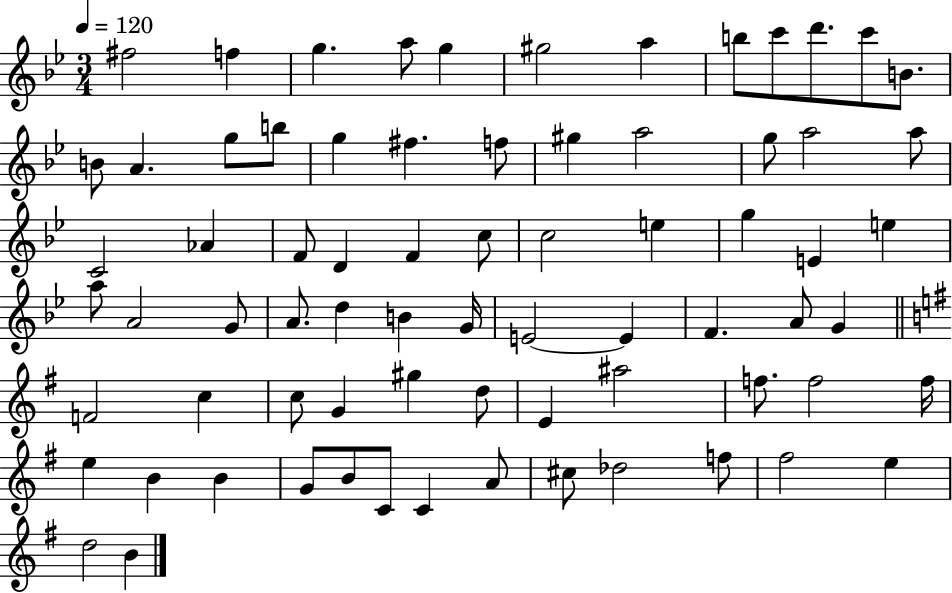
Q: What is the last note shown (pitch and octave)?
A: B4